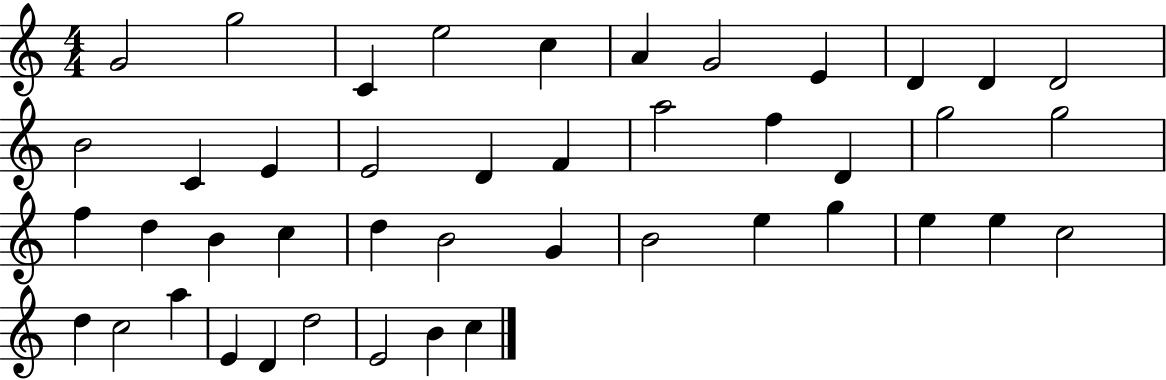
{
  \clef treble
  \numericTimeSignature
  \time 4/4
  \key c \major
  g'2 g''2 | c'4 e''2 c''4 | a'4 g'2 e'4 | d'4 d'4 d'2 | \break b'2 c'4 e'4 | e'2 d'4 f'4 | a''2 f''4 d'4 | g''2 g''2 | \break f''4 d''4 b'4 c''4 | d''4 b'2 g'4 | b'2 e''4 g''4 | e''4 e''4 c''2 | \break d''4 c''2 a''4 | e'4 d'4 d''2 | e'2 b'4 c''4 | \bar "|."
}